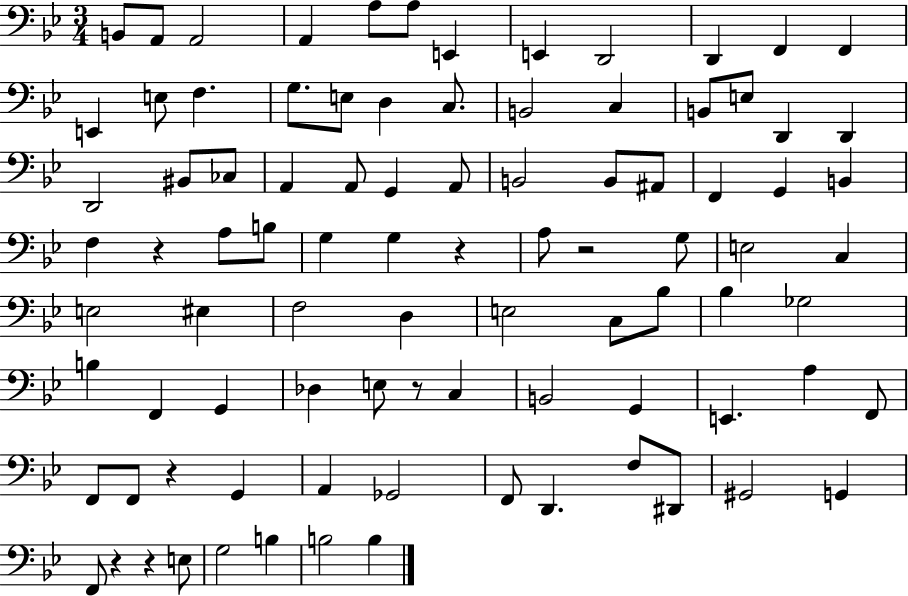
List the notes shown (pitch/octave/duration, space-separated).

B2/e A2/e A2/h A2/q A3/e A3/e E2/q E2/q D2/h D2/q F2/q F2/q E2/q E3/e F3/q. G3/e. E3/e D3/q C3/e. B2/h C3/q B2/e E3/e D2/q D2/q D2/h B#2/e Cb3/e A2/q A2/e G2/q A2/e B2/h B2/e A#2/e F2/q G2/q B2/q F3/q R/q A3/e B3/e G3/q G3/q R/q A3/e R/h G3/e E3/h C3/q E3/h E#3/q F3/h D3/q E3/h C3/e Bb3/e Bb3/q Gb3/h B3/q F2/q G2/q Db3/q E3/e R/e C3/q B2/h G2/q E2/q. A3/q F2/e F2/e F2/e R/q G2/q A2/q Gb2/h F2/e D2/q. F3/e D#2/e G#2/h G2/q F2/e R/q R/q E3/e G3/h B3/q B3/h B3/q